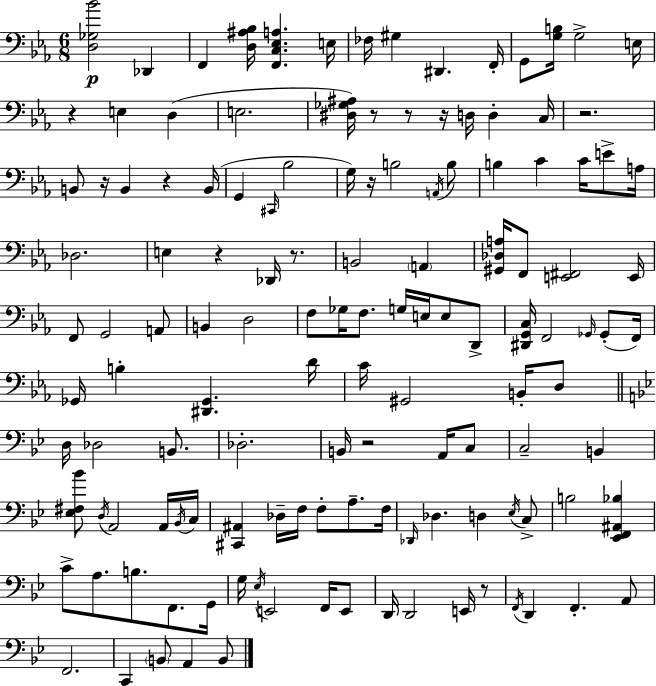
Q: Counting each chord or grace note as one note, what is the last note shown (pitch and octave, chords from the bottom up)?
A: B2